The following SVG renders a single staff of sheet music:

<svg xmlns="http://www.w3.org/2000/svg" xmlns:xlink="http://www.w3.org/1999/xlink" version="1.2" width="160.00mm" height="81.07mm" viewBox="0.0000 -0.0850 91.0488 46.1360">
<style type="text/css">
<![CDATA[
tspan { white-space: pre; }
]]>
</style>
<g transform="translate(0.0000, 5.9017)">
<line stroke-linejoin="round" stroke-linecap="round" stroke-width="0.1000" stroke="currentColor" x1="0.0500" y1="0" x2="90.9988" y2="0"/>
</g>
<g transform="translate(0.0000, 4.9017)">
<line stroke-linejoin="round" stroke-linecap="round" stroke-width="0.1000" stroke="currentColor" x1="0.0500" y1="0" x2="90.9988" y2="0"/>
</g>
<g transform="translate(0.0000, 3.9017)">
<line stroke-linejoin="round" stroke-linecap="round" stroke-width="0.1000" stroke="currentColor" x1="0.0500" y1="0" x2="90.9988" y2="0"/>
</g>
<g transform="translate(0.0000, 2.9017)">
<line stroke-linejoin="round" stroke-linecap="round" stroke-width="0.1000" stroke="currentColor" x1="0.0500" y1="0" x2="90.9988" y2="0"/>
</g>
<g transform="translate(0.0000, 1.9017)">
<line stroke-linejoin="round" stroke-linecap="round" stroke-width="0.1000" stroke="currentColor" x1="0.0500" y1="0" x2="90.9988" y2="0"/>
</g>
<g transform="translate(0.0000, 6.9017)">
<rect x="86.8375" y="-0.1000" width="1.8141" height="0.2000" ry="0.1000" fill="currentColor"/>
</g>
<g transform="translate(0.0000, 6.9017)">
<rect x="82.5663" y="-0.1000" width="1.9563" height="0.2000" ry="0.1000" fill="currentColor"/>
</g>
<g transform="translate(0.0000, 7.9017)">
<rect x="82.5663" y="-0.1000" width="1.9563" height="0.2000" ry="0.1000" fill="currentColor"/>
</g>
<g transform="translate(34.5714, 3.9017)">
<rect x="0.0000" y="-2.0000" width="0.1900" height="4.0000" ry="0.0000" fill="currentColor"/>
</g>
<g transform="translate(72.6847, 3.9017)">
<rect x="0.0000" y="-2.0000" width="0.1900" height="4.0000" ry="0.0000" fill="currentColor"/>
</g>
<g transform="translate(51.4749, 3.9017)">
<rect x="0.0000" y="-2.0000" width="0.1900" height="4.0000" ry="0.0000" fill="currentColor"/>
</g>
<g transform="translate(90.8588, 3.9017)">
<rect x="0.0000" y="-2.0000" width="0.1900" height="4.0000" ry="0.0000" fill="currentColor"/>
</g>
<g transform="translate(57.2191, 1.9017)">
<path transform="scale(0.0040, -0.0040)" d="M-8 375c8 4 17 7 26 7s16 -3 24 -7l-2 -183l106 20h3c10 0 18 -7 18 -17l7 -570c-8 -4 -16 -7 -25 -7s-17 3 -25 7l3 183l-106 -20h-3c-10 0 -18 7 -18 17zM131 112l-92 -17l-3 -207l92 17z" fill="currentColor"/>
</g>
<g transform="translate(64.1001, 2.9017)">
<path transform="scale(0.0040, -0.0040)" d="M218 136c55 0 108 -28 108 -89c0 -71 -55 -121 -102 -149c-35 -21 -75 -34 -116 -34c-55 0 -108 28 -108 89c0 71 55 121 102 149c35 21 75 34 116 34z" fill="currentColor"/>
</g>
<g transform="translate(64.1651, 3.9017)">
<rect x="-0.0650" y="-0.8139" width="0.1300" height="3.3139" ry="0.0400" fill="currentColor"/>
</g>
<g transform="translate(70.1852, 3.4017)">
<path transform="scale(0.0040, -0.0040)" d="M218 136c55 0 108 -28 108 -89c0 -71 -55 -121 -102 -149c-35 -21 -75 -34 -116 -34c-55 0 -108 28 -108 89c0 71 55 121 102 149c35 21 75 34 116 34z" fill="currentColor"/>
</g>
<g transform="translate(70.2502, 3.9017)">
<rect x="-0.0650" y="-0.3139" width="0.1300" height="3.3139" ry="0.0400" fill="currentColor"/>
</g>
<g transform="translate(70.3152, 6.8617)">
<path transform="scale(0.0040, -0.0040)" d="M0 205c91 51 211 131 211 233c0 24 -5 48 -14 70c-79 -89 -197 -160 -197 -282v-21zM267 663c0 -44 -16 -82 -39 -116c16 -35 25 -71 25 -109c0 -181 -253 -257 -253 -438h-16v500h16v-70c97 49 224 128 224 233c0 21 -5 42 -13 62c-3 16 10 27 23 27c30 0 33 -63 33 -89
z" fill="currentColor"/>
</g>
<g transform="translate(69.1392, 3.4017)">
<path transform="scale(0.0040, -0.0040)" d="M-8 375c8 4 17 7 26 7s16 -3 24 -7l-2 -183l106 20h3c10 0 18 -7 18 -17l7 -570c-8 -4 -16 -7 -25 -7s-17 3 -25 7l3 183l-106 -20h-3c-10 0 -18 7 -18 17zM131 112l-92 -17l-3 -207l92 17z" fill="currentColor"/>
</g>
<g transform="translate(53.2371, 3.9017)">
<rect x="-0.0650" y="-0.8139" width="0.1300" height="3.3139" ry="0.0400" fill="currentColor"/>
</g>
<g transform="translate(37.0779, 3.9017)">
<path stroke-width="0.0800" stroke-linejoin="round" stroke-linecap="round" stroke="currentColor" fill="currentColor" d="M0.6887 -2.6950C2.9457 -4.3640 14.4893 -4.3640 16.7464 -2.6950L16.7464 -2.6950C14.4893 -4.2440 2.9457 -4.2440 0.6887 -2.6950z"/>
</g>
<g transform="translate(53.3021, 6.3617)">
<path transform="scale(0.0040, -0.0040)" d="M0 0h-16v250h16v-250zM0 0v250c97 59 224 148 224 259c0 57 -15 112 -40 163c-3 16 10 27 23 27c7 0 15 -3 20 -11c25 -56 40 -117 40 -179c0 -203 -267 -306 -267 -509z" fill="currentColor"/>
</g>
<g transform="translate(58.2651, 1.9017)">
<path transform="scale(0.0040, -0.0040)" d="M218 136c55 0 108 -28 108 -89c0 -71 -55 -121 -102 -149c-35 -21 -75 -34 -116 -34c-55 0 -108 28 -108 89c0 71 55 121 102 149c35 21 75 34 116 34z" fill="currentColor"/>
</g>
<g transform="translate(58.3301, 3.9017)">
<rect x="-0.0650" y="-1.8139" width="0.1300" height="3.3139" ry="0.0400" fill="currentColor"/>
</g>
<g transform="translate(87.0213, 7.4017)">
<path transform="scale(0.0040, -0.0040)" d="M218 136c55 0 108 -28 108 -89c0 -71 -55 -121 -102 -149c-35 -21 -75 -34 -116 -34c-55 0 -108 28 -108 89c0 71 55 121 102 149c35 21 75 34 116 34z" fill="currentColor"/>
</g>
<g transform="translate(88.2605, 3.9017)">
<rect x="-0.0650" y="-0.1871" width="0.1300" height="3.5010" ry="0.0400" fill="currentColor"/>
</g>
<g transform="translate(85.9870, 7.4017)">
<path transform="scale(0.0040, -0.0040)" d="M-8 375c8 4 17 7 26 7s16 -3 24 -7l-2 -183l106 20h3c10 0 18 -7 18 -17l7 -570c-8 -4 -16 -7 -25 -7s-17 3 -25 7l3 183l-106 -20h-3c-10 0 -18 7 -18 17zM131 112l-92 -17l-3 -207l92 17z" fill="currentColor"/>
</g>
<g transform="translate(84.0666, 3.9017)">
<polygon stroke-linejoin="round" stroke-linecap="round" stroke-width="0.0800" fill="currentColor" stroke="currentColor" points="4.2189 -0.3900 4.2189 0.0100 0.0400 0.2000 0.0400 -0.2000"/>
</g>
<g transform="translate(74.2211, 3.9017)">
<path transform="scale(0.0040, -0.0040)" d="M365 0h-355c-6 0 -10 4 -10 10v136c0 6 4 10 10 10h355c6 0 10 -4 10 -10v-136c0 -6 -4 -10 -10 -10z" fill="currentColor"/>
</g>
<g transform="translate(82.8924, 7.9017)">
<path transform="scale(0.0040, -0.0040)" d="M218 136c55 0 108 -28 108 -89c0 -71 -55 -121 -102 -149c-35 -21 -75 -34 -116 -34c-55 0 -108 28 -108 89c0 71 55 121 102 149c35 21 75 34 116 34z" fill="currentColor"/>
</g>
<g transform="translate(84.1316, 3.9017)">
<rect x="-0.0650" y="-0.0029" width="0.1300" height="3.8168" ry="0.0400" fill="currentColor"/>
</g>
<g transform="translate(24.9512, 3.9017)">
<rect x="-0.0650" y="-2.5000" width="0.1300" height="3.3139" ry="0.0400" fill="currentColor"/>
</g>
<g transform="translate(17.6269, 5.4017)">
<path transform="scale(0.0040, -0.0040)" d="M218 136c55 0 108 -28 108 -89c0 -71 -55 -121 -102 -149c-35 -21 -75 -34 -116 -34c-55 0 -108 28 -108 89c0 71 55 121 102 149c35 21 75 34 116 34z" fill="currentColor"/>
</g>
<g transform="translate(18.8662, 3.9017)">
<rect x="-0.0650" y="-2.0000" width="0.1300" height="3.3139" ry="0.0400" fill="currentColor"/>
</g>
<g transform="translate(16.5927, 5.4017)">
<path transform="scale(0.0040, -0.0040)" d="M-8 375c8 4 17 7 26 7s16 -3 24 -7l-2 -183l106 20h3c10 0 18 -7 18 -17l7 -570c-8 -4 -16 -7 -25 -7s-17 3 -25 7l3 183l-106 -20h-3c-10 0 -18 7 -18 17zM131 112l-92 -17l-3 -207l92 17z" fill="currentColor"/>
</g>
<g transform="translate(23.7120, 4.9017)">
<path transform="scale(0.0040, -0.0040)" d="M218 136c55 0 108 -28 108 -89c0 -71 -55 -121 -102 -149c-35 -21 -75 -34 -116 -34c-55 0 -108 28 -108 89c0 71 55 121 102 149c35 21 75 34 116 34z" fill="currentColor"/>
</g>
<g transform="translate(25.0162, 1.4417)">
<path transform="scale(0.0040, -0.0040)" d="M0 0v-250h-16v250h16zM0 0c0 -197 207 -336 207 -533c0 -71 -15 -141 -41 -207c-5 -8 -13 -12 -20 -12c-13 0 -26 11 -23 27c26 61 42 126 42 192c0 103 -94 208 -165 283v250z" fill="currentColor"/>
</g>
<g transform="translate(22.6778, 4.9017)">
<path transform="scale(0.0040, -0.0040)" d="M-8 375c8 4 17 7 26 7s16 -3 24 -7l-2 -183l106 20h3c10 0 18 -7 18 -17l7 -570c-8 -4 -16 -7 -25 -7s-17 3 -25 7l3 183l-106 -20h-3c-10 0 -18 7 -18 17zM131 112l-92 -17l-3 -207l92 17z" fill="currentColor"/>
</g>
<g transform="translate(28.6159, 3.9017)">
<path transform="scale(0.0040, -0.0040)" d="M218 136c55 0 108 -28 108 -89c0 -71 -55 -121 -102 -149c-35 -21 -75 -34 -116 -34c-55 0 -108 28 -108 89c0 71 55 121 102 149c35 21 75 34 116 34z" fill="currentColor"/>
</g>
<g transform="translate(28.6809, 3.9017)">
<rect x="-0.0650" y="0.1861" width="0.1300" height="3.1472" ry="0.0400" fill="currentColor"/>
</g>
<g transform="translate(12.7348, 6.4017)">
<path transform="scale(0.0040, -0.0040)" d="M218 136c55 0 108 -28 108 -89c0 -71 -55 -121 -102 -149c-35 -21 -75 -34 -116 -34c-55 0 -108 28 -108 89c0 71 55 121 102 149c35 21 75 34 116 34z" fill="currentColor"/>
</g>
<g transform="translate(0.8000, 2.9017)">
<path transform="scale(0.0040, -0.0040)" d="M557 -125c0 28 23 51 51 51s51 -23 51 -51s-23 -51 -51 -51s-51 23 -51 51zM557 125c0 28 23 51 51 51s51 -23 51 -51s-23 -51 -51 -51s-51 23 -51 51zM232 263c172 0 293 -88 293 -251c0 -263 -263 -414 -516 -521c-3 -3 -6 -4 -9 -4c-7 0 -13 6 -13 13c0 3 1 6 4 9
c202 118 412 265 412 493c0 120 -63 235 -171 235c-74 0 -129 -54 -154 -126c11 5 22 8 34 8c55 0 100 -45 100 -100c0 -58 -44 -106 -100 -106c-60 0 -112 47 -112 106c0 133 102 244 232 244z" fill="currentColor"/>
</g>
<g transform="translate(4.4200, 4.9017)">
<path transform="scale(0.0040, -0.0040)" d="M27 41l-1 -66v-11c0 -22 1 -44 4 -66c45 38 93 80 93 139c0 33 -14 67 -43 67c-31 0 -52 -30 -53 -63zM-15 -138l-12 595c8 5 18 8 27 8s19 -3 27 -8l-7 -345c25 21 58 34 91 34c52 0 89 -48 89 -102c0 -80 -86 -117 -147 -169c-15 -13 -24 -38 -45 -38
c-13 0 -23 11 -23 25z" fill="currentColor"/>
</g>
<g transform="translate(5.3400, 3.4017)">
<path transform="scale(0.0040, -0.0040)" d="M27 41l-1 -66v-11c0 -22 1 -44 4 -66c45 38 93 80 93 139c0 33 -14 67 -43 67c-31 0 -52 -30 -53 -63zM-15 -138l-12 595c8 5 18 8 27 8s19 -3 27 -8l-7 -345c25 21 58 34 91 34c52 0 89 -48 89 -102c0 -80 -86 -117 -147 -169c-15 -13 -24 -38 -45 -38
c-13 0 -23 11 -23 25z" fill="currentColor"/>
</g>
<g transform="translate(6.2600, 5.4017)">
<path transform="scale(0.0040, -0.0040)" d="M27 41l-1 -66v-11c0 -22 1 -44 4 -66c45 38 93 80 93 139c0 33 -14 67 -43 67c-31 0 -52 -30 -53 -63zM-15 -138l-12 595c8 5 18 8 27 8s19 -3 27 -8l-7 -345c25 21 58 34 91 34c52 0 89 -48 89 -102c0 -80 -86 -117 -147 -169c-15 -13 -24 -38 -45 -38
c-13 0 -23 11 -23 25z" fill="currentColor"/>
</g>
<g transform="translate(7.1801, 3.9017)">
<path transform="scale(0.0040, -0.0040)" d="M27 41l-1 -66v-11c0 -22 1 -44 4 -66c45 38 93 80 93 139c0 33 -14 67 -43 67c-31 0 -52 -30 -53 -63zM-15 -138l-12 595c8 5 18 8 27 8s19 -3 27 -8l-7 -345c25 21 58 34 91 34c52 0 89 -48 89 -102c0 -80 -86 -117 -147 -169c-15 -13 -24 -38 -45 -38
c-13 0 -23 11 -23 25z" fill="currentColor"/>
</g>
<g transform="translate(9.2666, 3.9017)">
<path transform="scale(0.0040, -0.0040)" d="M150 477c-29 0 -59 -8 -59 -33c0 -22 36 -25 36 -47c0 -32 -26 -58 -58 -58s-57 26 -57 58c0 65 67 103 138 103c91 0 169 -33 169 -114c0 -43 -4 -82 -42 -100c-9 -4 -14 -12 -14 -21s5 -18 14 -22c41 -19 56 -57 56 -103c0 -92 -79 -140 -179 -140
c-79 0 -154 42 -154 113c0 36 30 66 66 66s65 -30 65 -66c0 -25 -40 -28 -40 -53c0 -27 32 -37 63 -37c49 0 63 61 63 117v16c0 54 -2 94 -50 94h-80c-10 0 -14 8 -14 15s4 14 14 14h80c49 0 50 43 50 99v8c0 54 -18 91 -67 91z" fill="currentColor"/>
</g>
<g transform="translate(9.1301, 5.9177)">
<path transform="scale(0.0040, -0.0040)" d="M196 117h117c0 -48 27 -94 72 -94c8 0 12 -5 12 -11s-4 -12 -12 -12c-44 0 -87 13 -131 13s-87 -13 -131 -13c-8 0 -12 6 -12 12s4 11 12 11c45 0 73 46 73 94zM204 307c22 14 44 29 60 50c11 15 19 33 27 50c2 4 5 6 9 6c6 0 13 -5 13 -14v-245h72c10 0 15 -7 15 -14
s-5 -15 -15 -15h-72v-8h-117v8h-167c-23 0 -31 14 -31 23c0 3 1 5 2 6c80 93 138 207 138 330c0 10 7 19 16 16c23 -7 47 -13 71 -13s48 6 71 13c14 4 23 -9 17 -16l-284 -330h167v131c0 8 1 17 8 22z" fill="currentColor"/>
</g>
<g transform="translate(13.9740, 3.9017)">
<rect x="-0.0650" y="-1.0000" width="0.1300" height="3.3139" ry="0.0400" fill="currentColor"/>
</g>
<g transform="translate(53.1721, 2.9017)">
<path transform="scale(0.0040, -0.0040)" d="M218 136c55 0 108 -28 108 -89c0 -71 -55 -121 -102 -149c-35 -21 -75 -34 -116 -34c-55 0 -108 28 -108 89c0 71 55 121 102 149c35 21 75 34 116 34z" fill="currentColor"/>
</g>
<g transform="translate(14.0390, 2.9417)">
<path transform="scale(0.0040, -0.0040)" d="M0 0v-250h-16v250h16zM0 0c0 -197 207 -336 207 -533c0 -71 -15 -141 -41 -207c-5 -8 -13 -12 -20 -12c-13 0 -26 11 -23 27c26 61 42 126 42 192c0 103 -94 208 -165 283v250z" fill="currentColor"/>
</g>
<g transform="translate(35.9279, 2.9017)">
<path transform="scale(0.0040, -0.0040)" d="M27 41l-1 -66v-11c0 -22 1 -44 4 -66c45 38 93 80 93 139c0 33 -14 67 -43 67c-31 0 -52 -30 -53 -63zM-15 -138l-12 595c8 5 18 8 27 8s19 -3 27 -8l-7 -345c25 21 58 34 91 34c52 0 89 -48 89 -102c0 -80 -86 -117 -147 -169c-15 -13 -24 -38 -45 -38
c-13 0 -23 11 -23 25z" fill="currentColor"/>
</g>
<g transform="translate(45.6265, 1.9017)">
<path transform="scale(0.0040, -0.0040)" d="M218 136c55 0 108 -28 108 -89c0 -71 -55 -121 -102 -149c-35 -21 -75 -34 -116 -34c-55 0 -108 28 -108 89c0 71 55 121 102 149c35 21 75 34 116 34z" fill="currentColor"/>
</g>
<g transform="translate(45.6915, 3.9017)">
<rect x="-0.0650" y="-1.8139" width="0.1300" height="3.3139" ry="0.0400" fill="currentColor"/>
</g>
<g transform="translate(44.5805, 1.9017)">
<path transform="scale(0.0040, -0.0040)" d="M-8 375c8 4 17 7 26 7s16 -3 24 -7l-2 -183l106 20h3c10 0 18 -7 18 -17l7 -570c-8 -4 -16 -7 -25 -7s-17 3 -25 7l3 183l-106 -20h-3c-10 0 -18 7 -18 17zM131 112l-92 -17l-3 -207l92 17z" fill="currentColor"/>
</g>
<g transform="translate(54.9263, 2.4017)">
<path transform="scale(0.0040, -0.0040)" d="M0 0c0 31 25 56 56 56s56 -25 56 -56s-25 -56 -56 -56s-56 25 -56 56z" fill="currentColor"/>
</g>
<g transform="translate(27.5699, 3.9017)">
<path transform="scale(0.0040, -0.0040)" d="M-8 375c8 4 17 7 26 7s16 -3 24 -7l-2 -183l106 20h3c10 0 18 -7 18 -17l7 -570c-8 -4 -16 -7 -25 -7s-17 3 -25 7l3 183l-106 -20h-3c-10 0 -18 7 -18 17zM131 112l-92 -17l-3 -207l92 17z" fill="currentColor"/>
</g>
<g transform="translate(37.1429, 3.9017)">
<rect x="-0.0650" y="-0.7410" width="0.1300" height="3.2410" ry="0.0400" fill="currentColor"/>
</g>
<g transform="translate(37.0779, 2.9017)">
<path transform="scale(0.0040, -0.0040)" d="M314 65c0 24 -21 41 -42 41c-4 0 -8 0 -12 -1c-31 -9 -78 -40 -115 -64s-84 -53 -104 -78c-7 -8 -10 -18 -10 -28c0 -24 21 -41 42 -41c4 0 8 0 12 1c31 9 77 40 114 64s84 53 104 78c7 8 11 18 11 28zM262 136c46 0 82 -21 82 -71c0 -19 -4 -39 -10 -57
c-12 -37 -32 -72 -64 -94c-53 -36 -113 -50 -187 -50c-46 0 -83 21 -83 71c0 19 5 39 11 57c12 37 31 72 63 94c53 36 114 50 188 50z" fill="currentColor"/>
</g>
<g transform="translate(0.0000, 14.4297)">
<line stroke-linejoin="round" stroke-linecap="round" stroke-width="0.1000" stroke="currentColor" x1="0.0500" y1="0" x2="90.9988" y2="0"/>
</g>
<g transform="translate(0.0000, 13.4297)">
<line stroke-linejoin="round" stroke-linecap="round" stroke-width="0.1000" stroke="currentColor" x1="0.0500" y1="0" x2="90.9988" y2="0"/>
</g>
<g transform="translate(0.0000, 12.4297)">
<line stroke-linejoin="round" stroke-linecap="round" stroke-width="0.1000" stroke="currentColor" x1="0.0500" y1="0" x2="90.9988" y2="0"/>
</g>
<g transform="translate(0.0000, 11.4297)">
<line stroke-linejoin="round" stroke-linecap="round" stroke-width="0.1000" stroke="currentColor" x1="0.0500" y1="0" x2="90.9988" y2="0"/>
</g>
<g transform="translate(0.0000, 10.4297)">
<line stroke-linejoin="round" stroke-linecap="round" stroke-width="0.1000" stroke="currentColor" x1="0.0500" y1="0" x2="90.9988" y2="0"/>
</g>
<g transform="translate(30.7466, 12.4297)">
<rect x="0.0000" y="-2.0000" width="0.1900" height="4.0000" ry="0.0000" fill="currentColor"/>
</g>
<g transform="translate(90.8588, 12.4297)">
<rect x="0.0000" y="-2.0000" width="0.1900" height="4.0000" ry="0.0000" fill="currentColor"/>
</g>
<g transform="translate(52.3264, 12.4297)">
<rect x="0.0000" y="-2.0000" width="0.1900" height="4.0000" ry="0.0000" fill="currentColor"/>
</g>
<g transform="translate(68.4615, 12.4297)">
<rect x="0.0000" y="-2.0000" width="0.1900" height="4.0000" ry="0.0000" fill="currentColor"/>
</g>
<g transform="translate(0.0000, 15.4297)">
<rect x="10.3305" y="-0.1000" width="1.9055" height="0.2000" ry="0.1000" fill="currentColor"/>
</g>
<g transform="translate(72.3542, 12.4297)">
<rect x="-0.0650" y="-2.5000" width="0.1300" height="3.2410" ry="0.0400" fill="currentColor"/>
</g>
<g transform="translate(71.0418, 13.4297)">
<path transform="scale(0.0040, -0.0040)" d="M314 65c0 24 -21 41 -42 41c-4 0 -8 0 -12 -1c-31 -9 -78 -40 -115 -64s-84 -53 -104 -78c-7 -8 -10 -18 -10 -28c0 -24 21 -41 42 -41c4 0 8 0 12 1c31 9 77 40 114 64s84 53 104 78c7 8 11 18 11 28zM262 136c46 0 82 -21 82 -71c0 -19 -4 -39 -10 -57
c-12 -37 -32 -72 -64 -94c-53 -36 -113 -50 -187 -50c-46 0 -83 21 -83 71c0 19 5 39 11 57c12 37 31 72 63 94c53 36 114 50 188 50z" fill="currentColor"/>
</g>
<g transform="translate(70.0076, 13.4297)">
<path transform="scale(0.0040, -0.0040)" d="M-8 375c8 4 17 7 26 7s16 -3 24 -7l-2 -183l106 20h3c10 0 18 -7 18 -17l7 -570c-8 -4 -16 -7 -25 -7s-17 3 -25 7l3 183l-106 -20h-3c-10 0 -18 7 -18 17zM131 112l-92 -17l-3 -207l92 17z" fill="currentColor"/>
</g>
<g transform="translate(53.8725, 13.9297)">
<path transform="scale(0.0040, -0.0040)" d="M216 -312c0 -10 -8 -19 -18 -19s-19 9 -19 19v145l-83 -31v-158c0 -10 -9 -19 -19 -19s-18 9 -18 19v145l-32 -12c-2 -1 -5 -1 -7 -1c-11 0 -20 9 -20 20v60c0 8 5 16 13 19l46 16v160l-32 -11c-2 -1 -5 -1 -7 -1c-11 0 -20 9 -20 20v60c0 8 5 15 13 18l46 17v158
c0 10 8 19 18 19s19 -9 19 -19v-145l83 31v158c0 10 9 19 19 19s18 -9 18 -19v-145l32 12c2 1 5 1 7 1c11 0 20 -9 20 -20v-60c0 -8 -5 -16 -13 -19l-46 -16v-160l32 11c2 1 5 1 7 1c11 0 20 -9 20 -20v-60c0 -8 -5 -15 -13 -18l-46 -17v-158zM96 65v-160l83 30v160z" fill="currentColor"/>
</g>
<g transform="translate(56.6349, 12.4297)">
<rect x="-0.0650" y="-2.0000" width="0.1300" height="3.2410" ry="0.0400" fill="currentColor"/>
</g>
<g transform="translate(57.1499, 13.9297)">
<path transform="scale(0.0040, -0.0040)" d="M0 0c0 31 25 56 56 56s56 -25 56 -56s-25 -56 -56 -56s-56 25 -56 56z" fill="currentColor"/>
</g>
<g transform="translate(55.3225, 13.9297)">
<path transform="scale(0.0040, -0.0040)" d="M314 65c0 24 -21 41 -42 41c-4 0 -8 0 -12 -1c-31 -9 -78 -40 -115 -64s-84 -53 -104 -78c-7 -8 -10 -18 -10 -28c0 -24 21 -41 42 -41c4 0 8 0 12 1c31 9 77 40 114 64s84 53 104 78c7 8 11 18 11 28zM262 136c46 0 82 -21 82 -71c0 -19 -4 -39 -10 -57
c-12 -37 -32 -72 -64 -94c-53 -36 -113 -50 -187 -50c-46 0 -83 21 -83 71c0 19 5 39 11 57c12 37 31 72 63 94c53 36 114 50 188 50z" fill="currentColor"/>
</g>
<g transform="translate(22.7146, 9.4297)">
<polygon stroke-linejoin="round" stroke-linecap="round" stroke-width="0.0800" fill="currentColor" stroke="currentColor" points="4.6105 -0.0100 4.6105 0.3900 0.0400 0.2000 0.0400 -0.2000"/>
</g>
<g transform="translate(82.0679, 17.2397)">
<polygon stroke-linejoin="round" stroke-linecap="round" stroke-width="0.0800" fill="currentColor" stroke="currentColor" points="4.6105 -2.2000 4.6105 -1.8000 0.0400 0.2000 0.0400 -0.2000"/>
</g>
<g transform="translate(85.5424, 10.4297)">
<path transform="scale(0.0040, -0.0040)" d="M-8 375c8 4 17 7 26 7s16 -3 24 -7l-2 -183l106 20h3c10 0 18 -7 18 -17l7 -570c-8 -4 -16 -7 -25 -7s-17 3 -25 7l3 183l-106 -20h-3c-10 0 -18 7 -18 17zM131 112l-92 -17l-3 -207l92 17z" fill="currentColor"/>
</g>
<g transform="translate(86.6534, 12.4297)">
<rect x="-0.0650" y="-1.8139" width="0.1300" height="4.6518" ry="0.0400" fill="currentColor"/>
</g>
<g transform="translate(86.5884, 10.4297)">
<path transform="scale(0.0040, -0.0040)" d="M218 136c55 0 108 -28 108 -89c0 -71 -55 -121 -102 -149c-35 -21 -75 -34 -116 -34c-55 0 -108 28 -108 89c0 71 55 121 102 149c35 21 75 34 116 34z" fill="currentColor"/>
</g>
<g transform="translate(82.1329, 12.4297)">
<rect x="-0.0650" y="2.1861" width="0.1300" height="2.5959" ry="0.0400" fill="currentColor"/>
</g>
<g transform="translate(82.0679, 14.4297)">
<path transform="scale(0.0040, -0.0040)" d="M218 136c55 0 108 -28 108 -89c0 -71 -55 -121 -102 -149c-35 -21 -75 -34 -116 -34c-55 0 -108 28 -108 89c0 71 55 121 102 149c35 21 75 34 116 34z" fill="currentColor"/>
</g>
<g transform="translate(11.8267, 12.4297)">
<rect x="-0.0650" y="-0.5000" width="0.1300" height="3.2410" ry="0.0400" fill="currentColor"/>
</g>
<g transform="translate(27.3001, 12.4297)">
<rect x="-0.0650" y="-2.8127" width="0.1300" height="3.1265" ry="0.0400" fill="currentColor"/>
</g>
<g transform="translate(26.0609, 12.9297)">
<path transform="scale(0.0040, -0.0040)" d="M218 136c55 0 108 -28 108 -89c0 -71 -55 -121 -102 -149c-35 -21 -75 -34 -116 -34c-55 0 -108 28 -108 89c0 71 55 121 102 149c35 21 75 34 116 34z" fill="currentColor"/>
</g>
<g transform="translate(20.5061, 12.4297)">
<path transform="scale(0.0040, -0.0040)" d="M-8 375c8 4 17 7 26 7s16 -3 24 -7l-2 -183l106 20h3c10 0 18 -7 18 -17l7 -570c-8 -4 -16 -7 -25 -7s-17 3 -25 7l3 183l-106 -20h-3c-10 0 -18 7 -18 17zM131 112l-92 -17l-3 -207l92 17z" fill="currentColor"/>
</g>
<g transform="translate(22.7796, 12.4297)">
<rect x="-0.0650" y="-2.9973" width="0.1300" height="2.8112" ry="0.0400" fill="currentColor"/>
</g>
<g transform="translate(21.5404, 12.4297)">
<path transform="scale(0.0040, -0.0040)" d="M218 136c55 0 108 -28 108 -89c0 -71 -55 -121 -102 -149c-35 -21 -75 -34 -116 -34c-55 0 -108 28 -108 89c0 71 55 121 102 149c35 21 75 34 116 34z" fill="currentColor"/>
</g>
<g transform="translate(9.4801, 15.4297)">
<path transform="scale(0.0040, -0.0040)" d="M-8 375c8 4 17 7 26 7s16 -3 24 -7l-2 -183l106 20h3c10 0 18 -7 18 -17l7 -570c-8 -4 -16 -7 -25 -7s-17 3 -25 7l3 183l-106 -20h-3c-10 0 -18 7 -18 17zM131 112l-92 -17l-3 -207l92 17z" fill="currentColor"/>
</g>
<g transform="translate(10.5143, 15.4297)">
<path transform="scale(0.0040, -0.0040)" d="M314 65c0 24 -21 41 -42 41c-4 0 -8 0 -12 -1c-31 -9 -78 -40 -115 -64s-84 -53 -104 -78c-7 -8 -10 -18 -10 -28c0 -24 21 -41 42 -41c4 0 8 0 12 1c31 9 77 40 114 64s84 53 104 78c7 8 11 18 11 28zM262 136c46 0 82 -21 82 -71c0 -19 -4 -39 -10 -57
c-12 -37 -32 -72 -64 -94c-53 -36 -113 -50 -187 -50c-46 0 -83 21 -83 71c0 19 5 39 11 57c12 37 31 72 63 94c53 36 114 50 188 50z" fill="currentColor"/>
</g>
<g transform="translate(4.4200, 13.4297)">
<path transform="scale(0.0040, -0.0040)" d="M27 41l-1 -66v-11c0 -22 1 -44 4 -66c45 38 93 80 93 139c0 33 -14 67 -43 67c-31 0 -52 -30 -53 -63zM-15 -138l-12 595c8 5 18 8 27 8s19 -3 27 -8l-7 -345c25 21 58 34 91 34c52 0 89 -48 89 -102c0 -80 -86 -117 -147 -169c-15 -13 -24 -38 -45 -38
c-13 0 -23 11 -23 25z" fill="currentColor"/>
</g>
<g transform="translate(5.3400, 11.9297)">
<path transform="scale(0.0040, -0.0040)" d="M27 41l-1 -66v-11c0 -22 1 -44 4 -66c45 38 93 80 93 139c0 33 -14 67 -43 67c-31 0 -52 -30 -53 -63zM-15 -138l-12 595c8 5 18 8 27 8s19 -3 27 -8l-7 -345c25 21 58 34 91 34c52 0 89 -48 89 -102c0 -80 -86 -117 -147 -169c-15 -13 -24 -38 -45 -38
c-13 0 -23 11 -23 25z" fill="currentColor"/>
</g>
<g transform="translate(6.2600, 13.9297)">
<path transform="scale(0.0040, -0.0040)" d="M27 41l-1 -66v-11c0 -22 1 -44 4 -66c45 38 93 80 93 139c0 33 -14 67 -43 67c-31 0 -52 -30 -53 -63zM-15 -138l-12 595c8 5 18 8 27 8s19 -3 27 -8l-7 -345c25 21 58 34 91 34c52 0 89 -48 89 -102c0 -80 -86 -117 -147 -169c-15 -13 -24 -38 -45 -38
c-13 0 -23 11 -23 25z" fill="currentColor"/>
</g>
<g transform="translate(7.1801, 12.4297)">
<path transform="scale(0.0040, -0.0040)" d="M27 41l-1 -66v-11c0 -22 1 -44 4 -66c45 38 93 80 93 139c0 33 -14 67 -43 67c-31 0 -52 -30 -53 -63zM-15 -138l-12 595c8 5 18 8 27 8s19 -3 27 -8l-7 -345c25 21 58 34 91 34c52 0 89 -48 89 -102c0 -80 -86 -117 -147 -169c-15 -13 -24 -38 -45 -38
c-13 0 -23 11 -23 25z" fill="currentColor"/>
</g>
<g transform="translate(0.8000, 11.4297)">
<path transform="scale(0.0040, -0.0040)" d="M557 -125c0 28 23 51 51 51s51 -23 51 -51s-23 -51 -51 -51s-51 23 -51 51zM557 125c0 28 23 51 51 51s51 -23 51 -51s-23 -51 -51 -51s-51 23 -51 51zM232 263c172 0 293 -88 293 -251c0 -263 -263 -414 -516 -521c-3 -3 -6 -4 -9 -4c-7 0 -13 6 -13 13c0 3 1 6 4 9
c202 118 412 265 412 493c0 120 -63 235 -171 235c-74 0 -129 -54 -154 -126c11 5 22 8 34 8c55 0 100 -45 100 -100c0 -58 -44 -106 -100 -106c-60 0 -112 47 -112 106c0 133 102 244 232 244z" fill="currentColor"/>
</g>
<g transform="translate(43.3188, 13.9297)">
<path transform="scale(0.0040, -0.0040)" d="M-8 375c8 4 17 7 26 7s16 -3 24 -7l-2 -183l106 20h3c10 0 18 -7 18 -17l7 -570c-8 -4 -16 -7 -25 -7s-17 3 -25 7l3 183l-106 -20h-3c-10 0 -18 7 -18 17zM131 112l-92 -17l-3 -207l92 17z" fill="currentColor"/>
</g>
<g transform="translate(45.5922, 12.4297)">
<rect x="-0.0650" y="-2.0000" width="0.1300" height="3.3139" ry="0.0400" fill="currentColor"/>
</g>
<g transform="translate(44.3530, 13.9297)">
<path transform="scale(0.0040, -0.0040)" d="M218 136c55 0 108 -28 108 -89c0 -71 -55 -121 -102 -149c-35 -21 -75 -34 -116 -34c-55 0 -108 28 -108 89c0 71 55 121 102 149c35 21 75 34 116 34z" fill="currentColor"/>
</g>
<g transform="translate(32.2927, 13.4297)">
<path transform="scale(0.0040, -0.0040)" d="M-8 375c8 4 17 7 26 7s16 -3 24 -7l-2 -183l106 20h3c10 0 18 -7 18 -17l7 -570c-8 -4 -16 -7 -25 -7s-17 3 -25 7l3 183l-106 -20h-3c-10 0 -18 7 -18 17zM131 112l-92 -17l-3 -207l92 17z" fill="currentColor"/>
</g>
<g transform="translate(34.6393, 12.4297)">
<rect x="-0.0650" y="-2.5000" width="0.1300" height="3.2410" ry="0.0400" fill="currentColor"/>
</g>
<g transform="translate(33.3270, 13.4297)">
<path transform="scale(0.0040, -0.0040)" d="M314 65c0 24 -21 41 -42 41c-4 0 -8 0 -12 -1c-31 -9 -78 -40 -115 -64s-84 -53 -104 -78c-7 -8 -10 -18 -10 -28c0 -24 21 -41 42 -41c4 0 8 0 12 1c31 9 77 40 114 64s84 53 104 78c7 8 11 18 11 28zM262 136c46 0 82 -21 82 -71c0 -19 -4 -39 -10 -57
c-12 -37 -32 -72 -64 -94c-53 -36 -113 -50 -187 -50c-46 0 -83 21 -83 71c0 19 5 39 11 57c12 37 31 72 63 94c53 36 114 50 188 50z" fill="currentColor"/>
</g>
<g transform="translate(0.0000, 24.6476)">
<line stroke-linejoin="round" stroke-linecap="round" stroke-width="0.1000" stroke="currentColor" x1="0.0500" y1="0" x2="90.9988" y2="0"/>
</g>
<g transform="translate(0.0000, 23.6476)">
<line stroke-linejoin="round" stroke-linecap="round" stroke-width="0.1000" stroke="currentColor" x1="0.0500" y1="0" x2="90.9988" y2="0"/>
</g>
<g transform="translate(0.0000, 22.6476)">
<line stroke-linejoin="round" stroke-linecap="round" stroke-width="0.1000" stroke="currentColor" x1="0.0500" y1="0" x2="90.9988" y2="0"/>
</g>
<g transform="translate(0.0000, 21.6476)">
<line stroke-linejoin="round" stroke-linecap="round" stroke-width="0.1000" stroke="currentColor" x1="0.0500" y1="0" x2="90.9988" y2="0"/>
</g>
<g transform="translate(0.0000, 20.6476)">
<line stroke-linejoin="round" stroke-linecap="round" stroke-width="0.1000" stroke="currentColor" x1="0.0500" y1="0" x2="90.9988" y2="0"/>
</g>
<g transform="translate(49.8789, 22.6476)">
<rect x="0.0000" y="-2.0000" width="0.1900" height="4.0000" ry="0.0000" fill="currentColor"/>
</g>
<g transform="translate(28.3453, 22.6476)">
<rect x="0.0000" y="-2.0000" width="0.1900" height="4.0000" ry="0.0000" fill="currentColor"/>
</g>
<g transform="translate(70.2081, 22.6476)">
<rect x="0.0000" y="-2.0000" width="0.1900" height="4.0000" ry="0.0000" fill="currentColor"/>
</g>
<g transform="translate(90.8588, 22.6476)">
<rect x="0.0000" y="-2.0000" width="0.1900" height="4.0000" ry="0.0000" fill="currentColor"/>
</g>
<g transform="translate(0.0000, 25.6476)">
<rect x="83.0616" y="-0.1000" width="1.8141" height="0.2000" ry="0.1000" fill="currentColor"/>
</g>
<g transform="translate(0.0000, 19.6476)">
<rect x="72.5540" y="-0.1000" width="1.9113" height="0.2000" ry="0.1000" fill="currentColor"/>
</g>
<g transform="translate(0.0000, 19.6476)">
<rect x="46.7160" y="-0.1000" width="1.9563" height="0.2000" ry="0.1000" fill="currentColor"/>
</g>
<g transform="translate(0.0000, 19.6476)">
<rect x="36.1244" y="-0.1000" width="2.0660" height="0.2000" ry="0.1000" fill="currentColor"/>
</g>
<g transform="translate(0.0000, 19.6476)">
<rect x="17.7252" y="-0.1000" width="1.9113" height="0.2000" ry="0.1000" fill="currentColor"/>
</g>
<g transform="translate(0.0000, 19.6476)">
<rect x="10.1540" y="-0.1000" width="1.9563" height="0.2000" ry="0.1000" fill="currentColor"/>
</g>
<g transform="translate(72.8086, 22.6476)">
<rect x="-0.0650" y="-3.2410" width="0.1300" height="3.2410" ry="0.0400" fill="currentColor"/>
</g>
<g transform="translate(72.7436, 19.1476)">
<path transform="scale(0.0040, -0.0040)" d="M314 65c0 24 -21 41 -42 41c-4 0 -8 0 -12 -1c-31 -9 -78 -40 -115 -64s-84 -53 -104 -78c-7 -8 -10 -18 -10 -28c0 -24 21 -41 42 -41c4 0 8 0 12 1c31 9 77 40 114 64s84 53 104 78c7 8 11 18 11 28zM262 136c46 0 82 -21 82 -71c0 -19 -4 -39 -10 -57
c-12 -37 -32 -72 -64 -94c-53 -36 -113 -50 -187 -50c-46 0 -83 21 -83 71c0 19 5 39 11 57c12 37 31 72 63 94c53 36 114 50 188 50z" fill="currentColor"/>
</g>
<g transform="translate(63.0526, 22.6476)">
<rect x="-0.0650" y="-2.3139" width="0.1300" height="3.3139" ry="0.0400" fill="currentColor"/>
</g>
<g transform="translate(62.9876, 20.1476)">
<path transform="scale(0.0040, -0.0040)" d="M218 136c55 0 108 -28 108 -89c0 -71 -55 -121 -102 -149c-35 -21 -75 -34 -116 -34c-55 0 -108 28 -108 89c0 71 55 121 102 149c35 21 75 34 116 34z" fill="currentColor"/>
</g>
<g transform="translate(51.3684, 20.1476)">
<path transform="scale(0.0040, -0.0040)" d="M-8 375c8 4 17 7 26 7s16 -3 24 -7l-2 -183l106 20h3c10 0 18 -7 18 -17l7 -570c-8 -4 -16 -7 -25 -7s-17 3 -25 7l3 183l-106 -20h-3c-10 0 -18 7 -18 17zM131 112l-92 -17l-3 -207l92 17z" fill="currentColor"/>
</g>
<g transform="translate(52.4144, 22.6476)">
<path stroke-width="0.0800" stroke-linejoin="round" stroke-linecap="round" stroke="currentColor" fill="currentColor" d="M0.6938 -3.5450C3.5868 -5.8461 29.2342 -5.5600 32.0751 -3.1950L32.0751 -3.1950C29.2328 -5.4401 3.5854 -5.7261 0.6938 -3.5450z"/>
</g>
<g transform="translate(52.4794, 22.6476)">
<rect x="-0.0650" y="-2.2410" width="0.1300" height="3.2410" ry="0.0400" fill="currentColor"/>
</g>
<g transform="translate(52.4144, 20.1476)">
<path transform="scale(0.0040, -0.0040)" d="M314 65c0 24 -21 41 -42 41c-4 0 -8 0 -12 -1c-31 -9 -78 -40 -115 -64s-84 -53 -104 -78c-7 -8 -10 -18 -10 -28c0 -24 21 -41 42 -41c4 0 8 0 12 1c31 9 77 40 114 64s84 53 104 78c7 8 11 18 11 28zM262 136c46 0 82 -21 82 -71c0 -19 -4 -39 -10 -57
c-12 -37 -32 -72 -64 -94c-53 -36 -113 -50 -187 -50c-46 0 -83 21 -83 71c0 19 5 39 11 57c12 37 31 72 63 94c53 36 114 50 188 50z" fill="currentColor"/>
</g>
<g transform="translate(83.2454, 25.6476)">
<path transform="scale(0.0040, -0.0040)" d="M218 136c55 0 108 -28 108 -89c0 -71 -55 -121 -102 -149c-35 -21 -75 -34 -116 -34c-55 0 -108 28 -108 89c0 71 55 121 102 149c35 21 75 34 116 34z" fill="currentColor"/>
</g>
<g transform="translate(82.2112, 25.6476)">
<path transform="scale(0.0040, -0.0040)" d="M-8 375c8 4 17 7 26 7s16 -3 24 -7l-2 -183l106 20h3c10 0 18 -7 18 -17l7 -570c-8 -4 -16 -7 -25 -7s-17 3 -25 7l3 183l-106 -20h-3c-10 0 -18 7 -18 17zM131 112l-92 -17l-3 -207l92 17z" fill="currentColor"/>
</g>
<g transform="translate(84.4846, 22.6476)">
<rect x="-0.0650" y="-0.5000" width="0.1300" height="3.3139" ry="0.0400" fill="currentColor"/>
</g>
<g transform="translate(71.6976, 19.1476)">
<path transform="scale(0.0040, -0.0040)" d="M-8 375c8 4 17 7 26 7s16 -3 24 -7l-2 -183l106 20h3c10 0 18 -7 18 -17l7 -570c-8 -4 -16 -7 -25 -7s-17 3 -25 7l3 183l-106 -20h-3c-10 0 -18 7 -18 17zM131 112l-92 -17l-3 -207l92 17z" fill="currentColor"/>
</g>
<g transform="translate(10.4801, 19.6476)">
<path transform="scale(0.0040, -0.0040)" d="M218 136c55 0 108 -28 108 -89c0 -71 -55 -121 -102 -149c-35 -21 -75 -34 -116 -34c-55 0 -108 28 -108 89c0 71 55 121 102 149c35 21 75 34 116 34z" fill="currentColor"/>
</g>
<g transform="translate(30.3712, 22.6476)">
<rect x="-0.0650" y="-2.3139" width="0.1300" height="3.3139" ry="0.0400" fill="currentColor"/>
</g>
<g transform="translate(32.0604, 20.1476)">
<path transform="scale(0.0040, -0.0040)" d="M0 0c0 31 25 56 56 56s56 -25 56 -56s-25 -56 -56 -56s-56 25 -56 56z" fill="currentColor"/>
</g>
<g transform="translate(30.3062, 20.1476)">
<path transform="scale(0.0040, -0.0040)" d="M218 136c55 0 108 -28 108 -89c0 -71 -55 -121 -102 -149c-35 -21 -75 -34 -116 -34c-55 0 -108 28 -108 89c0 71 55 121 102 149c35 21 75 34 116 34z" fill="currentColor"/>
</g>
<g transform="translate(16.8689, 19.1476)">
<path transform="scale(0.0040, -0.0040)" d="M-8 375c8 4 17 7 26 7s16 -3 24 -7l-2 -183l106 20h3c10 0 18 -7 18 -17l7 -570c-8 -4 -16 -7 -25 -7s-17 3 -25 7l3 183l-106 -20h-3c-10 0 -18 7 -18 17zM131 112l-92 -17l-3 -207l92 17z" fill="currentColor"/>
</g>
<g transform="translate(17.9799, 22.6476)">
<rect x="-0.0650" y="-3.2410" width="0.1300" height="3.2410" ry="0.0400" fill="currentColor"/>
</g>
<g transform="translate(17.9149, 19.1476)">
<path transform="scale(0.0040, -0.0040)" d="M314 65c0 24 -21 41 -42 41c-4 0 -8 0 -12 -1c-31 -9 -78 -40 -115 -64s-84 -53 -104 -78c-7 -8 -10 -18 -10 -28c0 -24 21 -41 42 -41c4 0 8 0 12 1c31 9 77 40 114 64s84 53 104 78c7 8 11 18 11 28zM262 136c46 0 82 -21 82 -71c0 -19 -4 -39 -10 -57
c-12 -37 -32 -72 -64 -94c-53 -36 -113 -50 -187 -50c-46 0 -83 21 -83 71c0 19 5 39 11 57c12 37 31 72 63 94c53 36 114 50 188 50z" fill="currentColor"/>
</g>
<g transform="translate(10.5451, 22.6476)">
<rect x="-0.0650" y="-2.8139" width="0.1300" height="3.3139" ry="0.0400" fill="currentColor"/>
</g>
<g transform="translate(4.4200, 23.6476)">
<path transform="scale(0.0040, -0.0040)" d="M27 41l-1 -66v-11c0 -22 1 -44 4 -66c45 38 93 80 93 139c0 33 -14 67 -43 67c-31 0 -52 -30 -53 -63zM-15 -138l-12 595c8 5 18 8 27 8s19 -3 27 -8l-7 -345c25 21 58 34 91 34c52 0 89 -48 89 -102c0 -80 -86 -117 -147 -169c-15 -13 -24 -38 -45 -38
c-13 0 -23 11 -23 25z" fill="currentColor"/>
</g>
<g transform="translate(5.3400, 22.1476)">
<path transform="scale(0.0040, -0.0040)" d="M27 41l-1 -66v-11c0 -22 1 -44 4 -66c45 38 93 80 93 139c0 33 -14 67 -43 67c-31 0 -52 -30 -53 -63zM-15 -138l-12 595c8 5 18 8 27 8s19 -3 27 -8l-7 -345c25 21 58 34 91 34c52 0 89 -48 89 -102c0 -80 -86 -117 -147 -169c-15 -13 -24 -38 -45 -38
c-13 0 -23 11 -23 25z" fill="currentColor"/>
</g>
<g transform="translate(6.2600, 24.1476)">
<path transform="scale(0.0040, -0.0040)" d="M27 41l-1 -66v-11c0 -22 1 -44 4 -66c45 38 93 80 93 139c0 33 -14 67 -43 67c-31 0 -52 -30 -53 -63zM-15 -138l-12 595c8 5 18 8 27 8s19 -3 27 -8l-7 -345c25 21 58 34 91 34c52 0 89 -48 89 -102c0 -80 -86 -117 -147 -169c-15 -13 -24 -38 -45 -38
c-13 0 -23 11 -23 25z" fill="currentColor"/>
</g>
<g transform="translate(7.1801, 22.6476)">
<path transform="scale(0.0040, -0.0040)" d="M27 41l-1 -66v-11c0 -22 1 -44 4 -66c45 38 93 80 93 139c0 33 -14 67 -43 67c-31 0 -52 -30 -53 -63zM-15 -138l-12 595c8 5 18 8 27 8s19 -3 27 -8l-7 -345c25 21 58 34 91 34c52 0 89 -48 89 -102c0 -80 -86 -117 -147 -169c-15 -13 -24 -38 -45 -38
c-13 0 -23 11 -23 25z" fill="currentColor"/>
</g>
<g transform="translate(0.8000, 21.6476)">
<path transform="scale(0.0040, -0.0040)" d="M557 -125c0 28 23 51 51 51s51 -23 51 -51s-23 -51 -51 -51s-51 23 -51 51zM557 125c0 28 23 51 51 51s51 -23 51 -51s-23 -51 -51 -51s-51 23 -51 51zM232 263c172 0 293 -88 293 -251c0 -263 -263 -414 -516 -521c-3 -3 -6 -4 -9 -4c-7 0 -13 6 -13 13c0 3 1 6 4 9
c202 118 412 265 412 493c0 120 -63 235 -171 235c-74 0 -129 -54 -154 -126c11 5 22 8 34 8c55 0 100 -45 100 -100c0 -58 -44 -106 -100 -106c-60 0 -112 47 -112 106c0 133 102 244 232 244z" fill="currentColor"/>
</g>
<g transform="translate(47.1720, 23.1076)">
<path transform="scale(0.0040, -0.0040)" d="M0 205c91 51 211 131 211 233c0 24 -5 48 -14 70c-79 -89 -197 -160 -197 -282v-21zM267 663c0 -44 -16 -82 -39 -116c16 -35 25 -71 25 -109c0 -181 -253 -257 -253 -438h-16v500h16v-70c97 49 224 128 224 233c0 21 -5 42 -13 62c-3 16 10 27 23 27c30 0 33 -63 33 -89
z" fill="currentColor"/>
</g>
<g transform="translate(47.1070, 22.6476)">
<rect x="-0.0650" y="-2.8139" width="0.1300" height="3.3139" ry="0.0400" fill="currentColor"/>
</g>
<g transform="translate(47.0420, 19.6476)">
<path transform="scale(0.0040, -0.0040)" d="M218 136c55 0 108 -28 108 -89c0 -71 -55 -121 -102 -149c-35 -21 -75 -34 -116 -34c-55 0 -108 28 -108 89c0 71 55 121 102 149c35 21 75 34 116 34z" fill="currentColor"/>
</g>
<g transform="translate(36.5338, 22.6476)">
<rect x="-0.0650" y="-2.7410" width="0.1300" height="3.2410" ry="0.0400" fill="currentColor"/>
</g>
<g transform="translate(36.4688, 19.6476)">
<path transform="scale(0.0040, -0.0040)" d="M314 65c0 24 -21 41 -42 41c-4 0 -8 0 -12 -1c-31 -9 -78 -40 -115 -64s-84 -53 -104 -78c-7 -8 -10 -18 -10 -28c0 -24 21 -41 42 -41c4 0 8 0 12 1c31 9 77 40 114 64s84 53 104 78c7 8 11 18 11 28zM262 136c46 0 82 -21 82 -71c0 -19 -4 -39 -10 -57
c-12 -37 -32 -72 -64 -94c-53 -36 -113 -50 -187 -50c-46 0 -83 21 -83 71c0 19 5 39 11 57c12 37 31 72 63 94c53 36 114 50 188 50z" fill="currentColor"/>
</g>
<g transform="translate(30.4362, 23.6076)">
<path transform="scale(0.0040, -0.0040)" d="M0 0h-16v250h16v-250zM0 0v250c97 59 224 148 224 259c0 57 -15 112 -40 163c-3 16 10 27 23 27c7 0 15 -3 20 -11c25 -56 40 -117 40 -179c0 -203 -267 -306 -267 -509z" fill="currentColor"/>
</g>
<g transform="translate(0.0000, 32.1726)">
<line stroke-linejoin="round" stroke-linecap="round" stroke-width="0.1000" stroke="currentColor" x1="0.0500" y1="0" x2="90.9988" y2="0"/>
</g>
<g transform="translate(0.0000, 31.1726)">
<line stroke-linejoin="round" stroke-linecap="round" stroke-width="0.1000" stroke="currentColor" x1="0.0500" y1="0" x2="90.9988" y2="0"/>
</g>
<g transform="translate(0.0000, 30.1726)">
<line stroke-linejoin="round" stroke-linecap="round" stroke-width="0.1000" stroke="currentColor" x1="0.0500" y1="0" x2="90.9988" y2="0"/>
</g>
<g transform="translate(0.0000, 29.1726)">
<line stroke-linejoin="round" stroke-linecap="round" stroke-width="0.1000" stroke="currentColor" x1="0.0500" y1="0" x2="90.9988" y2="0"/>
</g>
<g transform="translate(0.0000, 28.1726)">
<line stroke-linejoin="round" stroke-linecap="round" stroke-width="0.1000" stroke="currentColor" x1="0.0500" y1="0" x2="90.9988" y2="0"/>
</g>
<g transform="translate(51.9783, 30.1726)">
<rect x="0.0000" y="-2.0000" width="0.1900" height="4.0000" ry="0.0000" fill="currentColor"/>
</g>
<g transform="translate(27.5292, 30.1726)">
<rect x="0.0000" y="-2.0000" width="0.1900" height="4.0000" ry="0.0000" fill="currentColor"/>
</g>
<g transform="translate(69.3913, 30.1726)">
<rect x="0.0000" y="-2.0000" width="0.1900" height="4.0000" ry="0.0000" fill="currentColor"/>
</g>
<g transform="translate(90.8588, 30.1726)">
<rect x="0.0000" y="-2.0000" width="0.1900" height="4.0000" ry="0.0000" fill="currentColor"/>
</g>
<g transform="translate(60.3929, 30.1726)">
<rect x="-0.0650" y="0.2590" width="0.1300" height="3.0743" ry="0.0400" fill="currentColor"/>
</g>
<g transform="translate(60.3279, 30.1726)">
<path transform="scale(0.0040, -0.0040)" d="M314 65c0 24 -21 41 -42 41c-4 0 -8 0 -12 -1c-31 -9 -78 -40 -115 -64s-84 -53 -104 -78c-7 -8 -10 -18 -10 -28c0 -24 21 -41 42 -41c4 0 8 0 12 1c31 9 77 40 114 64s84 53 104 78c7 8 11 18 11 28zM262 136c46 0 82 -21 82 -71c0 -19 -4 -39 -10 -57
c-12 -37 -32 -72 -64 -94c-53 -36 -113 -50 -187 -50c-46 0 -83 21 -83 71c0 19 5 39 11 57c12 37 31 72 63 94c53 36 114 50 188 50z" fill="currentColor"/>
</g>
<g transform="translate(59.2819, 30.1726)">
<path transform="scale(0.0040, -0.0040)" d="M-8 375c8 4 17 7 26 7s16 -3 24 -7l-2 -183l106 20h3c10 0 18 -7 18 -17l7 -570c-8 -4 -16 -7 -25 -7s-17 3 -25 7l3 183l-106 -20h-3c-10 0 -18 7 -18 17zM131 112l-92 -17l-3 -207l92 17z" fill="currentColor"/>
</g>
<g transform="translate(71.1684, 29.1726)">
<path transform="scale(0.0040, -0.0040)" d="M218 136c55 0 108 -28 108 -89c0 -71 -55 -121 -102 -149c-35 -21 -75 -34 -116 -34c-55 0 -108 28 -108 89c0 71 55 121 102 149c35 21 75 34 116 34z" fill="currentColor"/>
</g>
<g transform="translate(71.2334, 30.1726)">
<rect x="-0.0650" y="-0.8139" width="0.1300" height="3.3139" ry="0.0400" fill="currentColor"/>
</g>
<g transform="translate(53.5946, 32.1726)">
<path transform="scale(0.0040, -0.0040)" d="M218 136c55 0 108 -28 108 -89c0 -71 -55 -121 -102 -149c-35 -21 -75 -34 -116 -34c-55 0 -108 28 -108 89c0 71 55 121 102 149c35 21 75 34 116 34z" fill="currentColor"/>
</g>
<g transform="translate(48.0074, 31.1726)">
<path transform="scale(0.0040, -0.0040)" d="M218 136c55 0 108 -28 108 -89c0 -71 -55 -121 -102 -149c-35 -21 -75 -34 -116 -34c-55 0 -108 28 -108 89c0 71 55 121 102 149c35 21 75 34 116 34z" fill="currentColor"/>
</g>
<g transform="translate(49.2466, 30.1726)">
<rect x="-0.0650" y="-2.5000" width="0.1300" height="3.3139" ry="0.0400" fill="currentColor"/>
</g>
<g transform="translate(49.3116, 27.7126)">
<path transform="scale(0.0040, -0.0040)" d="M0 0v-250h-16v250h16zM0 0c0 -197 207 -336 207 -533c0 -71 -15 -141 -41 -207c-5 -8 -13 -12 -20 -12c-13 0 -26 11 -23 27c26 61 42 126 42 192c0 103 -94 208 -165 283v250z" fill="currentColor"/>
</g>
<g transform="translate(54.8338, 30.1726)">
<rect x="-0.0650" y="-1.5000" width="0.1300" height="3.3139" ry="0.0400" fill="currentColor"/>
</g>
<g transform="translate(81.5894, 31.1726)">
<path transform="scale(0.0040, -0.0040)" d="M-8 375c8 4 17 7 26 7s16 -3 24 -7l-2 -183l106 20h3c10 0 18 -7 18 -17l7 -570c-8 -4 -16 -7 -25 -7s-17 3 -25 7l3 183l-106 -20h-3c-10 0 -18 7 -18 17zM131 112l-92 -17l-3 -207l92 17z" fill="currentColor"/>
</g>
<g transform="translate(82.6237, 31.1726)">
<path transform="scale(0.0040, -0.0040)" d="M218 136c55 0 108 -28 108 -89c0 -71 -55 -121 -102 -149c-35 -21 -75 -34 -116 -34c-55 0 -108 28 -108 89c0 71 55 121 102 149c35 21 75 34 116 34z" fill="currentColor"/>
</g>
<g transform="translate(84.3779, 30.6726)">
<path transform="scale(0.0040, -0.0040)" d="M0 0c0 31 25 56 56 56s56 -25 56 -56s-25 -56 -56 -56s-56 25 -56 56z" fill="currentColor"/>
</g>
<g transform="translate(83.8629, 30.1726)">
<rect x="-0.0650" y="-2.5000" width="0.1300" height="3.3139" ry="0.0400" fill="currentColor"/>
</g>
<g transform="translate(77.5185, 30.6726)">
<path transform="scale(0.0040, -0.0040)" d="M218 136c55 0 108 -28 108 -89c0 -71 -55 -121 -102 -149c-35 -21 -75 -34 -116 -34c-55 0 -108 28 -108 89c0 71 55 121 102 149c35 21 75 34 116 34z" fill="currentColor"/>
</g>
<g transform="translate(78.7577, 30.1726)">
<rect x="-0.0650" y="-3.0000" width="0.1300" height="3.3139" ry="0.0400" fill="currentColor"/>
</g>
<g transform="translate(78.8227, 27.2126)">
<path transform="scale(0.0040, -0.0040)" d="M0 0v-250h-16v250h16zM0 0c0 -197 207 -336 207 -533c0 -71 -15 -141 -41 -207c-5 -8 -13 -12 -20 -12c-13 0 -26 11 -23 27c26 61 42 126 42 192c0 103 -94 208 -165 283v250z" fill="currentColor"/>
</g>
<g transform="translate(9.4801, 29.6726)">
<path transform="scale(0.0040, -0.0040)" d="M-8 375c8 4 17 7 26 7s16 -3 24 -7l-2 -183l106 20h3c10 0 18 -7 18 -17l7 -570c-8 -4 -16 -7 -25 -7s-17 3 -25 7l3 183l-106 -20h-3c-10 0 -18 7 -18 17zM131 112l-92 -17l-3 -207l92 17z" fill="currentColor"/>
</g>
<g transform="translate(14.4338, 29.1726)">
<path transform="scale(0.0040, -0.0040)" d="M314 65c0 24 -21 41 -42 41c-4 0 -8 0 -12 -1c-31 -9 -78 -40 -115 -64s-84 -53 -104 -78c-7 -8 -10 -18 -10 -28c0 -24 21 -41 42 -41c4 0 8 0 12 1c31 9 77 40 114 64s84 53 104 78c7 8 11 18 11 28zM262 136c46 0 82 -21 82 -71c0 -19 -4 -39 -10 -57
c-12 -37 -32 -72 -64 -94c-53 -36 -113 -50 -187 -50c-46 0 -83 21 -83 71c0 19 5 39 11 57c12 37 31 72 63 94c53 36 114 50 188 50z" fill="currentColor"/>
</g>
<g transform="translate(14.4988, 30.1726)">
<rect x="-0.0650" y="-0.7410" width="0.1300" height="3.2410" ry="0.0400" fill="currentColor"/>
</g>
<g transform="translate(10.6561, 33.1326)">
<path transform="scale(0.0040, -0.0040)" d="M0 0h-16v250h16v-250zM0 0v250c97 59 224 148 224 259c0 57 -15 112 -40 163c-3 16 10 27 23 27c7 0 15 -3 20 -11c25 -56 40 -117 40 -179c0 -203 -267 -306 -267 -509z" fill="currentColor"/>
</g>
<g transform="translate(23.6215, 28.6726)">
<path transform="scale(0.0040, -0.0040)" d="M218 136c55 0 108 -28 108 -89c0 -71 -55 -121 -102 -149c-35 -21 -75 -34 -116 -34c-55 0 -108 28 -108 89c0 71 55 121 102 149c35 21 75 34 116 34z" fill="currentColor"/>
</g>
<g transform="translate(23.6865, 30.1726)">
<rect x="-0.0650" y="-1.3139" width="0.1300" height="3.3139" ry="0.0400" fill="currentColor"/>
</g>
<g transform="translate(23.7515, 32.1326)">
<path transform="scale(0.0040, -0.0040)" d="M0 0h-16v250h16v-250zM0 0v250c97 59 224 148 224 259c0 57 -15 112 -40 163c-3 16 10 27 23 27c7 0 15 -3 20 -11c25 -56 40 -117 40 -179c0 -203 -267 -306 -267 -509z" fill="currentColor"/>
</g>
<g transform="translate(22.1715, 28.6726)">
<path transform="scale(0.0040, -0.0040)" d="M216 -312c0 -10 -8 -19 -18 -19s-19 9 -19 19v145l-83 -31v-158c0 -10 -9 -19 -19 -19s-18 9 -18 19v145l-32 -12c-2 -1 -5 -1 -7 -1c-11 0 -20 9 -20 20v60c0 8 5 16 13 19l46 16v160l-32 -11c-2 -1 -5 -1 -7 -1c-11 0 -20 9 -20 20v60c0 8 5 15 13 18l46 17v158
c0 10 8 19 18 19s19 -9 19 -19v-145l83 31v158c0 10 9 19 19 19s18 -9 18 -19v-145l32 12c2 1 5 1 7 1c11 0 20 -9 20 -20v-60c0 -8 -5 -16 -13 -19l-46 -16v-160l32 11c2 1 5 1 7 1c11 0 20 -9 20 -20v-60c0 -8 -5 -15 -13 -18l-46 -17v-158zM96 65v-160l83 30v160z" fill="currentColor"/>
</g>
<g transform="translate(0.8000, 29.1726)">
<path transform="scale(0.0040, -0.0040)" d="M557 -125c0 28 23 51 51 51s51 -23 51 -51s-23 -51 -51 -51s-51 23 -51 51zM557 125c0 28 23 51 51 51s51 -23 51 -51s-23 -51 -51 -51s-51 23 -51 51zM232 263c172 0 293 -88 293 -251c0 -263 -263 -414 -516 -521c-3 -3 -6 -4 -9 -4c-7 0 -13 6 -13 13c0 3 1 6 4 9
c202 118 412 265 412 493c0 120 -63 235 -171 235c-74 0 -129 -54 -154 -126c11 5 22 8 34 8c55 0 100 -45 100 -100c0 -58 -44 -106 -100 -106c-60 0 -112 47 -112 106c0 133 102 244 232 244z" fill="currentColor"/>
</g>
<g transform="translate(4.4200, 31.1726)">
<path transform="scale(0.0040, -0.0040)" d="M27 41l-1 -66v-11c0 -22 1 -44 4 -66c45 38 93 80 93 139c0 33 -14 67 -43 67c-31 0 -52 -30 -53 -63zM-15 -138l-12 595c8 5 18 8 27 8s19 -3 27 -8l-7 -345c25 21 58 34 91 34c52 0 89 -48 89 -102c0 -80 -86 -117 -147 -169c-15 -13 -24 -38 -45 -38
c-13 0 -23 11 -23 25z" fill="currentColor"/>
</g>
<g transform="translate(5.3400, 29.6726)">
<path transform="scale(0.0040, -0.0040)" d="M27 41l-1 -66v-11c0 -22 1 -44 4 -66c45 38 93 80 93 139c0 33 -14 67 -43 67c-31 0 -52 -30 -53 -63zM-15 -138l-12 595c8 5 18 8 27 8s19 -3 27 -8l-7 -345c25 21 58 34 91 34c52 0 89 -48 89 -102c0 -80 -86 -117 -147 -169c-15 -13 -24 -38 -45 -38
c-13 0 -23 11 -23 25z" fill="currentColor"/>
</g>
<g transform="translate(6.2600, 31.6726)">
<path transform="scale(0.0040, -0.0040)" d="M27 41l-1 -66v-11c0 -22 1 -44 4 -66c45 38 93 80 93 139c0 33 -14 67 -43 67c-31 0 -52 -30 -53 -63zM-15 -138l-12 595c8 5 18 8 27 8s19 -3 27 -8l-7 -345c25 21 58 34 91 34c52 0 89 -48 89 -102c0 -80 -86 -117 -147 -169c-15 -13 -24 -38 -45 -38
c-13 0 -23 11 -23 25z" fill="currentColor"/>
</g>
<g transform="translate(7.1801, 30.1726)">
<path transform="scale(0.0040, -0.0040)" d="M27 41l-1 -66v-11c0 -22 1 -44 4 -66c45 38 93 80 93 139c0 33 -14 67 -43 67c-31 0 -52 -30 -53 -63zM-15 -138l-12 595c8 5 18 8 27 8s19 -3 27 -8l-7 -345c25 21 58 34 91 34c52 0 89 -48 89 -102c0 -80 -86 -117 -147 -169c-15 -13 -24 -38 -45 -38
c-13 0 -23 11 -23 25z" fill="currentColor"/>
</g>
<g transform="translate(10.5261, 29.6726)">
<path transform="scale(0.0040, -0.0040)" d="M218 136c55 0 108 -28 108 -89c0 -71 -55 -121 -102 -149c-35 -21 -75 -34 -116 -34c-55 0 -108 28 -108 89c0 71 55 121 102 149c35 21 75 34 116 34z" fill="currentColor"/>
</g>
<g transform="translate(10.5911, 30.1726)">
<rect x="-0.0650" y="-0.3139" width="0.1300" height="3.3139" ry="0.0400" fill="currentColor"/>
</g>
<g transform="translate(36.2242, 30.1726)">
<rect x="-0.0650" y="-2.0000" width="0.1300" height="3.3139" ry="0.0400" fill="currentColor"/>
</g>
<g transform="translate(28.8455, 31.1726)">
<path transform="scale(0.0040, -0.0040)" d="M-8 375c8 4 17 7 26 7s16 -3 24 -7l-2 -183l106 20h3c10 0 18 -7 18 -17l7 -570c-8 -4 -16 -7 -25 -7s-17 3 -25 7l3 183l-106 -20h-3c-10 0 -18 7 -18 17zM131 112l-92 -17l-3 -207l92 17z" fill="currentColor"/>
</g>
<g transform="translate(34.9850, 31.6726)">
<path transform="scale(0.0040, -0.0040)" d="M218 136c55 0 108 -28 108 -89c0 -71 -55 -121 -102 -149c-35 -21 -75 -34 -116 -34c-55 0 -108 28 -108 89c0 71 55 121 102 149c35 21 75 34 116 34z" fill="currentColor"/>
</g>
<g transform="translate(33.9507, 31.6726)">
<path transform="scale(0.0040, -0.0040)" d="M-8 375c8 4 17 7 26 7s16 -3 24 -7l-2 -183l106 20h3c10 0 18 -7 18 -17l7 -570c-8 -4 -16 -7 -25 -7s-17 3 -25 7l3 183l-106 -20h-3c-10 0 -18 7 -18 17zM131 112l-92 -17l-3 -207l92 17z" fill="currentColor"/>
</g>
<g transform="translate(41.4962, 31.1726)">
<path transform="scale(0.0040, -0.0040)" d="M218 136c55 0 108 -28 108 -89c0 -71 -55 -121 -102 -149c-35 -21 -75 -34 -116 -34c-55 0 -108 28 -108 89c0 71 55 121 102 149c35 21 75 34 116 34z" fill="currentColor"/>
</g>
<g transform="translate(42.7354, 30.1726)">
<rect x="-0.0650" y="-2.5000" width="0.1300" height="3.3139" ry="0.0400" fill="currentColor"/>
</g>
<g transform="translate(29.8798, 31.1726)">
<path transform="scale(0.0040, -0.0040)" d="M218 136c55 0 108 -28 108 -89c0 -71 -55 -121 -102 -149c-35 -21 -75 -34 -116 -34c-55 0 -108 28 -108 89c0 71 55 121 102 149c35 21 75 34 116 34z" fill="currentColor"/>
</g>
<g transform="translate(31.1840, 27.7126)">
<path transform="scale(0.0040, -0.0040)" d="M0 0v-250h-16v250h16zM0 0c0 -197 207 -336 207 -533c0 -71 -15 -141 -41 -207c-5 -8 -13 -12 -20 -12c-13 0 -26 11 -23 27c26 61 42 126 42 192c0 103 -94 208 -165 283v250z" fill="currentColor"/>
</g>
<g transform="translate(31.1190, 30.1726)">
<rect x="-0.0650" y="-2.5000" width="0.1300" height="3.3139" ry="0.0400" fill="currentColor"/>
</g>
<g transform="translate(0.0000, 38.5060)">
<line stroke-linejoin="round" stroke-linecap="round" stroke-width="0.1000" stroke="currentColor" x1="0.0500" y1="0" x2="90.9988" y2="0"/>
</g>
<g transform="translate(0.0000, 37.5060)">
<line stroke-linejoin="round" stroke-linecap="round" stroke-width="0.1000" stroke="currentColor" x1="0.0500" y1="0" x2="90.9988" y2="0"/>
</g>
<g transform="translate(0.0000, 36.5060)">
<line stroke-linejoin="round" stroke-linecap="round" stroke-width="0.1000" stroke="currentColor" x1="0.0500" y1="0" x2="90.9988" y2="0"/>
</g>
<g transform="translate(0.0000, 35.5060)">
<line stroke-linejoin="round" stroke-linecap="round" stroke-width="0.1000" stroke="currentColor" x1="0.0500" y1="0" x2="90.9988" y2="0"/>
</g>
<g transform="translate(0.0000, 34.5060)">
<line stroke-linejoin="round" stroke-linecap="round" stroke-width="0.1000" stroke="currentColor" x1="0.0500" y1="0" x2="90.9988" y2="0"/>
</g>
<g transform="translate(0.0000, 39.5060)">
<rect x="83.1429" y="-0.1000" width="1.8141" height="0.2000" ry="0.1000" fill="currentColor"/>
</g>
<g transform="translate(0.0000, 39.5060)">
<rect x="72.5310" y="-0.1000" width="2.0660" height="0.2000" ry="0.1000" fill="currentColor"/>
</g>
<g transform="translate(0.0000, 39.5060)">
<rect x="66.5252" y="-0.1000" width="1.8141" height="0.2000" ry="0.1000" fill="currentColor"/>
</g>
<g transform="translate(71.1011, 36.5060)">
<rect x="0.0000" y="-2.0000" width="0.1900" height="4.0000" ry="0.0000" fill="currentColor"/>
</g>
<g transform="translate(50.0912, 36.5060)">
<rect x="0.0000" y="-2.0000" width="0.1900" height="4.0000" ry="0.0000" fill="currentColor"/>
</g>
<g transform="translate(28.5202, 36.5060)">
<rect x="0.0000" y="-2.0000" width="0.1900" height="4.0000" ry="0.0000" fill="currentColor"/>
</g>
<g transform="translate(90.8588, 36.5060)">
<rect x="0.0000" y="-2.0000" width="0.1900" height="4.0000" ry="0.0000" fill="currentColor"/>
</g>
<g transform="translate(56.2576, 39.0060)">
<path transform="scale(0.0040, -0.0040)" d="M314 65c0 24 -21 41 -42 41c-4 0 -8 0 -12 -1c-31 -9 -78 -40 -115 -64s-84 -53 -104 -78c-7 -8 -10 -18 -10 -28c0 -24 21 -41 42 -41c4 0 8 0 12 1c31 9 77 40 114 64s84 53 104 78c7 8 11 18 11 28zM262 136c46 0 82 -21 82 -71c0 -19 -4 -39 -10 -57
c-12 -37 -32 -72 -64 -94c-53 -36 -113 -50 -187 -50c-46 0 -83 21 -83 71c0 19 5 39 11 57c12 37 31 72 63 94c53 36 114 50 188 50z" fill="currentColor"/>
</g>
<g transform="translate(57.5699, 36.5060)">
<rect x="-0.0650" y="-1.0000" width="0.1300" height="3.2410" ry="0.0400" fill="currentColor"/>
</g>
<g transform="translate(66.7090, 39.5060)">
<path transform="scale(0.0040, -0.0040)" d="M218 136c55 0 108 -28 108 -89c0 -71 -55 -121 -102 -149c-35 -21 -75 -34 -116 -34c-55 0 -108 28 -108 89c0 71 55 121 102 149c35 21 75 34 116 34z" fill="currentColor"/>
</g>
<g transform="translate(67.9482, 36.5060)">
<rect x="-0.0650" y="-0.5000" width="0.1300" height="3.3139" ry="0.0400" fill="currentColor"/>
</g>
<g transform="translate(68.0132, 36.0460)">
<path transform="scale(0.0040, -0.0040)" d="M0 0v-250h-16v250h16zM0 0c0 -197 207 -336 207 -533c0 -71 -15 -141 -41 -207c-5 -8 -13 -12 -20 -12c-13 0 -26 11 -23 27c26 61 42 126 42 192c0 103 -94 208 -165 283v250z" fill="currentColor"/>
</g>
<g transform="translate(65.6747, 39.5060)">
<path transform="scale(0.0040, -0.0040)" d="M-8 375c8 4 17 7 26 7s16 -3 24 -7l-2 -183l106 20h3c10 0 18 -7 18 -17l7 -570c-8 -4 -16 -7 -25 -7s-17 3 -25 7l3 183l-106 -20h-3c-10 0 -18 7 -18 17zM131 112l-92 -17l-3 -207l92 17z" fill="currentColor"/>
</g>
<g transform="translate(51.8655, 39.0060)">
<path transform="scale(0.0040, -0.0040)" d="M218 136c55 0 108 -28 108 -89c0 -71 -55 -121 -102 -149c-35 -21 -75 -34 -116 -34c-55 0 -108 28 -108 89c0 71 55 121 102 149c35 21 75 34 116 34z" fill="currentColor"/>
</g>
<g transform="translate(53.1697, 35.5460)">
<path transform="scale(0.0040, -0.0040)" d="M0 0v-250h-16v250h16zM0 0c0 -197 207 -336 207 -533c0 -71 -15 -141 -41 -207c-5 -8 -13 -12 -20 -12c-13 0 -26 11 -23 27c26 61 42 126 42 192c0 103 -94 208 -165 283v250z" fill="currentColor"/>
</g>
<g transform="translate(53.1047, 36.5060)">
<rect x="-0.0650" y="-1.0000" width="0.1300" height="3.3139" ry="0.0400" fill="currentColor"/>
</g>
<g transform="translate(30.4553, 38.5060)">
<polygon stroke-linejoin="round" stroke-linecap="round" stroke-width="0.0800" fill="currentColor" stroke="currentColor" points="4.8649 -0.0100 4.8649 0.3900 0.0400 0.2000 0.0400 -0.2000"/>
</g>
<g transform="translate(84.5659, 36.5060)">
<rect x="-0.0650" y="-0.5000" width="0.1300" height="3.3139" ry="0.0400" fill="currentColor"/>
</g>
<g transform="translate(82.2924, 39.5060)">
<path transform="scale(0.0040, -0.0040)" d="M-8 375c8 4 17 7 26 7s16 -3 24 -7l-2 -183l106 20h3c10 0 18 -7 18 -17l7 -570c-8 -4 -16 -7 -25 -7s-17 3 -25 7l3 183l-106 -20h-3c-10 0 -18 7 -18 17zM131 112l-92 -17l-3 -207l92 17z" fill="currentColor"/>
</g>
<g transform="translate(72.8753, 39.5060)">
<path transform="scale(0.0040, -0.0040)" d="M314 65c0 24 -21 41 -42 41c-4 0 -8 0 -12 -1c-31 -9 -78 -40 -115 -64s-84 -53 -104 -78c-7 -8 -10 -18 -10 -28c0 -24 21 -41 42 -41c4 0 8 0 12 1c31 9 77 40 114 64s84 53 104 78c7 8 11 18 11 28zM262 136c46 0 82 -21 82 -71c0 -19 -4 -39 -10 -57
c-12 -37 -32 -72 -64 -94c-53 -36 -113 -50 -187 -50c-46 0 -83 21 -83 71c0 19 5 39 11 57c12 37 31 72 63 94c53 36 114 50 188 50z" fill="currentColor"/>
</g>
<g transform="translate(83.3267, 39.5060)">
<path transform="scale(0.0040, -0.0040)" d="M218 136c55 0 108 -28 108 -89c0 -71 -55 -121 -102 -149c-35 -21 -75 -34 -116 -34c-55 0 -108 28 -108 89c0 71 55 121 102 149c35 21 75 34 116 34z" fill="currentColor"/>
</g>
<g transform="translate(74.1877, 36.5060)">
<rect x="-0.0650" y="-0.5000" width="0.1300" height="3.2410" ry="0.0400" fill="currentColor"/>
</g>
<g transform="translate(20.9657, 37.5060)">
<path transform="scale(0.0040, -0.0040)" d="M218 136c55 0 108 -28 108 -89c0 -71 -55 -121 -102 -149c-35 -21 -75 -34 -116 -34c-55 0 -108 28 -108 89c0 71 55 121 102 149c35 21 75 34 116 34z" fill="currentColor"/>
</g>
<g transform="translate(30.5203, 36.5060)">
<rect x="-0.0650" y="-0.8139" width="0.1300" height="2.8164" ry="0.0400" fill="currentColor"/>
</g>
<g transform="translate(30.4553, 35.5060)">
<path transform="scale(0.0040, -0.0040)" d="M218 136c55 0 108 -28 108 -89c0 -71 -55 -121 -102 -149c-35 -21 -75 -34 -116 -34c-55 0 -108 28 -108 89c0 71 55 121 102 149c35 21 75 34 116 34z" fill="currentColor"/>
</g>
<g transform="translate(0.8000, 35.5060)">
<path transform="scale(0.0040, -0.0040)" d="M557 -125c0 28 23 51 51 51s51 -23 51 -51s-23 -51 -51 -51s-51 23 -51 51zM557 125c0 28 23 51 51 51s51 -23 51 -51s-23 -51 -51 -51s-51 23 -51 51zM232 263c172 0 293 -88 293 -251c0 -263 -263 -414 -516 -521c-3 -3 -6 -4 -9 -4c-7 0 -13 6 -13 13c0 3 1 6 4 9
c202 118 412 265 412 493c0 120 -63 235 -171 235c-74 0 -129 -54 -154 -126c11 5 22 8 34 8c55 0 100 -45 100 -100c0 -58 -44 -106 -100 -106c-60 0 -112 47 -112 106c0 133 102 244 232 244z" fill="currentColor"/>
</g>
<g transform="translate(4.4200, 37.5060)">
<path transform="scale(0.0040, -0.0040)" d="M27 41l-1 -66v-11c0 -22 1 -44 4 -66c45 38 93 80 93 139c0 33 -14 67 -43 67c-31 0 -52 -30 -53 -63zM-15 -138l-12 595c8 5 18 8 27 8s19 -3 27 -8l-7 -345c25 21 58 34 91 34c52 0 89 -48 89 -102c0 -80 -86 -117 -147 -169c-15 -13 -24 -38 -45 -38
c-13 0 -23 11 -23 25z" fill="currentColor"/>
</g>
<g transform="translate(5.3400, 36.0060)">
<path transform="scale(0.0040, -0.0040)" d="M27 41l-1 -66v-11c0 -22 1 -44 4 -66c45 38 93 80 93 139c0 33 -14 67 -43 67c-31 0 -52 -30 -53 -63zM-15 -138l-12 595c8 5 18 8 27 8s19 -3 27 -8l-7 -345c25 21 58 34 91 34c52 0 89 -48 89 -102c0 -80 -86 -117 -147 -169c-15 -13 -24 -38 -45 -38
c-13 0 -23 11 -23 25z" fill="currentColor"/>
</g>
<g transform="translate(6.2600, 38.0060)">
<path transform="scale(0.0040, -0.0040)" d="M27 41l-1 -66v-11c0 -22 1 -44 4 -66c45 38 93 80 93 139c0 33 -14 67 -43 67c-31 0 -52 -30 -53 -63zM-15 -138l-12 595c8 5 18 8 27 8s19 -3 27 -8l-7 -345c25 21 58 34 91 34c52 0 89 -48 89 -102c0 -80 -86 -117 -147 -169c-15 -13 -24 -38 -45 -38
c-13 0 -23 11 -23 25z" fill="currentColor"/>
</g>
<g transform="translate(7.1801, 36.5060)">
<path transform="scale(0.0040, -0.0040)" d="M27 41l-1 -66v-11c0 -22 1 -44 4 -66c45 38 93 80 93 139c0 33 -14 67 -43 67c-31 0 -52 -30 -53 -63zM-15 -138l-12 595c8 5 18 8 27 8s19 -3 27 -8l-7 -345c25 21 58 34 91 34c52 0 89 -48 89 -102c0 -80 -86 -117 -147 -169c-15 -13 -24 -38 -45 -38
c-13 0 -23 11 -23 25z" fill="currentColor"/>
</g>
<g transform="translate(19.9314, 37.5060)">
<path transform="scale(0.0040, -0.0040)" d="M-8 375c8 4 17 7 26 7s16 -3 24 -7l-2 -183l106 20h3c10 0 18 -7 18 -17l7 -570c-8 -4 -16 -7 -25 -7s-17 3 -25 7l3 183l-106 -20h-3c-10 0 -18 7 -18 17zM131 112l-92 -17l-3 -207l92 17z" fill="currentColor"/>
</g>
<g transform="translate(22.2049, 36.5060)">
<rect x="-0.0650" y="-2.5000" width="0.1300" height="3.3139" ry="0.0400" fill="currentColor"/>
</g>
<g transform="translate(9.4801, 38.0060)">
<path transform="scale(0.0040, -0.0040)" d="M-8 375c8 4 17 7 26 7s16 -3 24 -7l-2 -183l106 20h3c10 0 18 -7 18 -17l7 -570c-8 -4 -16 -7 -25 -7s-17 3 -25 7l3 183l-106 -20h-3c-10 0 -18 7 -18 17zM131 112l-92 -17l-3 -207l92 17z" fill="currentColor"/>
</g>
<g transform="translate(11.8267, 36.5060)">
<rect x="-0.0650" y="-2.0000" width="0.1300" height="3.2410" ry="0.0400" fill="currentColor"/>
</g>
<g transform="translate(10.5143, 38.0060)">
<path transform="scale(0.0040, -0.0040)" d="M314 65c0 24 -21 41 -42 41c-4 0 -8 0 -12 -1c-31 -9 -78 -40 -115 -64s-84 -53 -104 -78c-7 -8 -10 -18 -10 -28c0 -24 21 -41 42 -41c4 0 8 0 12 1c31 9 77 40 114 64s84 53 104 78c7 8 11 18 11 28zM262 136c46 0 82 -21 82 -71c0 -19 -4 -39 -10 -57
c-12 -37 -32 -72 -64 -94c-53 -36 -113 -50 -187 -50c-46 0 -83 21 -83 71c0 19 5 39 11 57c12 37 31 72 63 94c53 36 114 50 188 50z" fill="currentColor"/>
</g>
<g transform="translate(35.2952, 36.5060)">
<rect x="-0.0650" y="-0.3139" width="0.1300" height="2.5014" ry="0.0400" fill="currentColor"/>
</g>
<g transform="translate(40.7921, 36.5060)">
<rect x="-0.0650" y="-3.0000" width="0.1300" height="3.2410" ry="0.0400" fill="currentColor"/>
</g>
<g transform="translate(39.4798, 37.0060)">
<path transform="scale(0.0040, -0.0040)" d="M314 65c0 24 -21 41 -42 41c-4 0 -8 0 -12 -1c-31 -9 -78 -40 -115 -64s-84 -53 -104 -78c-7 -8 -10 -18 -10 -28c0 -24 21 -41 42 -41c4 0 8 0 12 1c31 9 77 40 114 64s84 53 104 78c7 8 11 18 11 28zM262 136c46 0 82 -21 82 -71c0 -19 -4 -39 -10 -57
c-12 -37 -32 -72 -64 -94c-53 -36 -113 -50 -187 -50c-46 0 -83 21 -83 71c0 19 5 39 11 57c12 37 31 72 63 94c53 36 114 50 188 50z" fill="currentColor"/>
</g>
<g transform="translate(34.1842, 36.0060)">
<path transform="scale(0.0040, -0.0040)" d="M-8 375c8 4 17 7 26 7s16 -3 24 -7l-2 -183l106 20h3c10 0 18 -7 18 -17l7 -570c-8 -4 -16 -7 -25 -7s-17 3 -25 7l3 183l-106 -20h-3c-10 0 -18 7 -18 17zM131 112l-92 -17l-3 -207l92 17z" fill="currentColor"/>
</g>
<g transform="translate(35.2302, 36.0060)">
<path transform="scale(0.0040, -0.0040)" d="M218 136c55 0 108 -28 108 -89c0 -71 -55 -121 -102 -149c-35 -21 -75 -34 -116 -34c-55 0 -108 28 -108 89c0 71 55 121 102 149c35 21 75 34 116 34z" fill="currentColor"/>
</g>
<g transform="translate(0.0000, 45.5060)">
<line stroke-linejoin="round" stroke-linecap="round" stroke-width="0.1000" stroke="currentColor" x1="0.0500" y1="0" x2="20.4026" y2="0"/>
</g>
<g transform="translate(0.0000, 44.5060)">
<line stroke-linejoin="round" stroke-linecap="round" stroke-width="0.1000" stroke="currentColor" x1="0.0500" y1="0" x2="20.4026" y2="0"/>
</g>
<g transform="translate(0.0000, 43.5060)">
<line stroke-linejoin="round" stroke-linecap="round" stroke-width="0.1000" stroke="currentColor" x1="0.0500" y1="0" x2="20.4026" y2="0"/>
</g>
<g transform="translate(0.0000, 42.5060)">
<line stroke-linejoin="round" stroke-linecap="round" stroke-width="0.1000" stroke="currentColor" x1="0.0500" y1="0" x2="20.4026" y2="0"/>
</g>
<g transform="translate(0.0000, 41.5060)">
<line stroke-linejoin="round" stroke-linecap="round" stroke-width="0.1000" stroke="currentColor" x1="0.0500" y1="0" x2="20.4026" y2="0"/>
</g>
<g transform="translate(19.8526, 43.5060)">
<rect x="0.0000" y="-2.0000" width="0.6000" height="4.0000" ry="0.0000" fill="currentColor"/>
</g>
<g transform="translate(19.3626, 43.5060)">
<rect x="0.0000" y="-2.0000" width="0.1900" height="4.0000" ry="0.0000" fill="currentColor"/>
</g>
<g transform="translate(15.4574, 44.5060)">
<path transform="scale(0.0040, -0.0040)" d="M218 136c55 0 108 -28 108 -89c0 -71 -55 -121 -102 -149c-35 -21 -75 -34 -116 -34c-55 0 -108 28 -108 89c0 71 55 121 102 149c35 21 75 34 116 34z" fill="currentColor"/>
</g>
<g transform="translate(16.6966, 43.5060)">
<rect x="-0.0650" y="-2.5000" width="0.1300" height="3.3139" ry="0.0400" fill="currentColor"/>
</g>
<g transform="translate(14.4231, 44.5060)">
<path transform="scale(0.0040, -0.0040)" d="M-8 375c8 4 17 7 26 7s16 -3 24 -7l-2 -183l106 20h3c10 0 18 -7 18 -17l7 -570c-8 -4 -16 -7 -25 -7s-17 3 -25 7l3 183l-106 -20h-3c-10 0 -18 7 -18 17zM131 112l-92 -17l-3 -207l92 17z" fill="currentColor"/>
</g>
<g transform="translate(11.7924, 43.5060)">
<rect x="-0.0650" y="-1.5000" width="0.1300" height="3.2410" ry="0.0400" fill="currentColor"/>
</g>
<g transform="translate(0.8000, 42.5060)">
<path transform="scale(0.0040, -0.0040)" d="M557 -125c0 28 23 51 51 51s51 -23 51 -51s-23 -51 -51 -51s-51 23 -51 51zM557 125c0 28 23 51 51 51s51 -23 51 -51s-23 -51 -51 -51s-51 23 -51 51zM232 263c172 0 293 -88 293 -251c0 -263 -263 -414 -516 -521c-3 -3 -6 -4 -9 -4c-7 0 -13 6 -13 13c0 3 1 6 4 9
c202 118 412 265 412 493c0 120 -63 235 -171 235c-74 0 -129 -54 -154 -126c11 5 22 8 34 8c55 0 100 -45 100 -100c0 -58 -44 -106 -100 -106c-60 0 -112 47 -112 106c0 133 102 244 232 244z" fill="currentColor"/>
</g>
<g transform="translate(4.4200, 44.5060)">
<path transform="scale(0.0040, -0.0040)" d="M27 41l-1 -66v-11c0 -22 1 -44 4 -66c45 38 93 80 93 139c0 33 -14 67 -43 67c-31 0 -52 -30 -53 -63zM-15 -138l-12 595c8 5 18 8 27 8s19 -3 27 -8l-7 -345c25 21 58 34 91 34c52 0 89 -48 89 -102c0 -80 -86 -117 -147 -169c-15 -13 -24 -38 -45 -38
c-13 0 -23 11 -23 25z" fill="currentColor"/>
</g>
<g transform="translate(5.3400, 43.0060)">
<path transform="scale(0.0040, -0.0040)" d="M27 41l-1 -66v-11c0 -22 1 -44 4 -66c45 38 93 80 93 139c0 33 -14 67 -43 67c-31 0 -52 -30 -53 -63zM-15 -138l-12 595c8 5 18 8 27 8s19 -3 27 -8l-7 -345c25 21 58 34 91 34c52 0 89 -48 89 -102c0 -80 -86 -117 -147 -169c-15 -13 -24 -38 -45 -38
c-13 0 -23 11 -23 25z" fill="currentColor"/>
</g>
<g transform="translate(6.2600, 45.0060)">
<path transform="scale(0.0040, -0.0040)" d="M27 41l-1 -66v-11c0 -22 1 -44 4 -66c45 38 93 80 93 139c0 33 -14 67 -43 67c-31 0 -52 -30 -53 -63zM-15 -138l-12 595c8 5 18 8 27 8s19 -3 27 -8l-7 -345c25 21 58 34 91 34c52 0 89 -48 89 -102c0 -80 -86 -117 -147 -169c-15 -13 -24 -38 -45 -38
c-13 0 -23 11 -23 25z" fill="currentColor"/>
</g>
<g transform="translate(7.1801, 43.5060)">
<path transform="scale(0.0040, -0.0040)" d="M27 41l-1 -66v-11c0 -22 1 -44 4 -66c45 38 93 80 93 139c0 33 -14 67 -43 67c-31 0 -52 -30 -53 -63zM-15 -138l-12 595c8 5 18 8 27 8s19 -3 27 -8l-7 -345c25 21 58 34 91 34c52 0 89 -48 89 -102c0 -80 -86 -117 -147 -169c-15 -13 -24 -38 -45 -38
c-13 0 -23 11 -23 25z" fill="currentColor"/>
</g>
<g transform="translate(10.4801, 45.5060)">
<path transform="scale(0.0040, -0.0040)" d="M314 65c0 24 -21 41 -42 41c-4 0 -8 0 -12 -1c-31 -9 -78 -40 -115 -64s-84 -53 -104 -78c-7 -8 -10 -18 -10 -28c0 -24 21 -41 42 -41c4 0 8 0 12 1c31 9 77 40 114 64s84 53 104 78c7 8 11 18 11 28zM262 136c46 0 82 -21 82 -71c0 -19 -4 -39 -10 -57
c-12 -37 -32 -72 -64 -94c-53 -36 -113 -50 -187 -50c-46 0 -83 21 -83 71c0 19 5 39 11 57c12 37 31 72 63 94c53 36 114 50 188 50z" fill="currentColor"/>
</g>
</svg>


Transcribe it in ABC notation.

X:1
T:
M:3/4
L:1/8
K:Ab clef=bass
F,, =A,,2 =B,, =D,2 | (_F,4 =A,2 | F,3/2) =A,2 F,2 =E,/2 | z4 C,, =D,, |
=E,,4 =D, C, | =B,,4 =A,,2 | ^A,,6 | =B,,4 G,, =A, |
C2 =D4 | B,3/2 C4 C/2 | (=B,4 =B,2 | =D4 =E,,2) |
=E, F,4 ^G, | =B,, =A,,2 =B,,2 =B,, | G,,2 =D,4 | F,2 C, =B,,3 |
=A,,4 =B,,2 | F, =E, C,4 | F,, F,,4 =E,, | E,,4 =E,,2 |
G,,4 =B,,2 |]